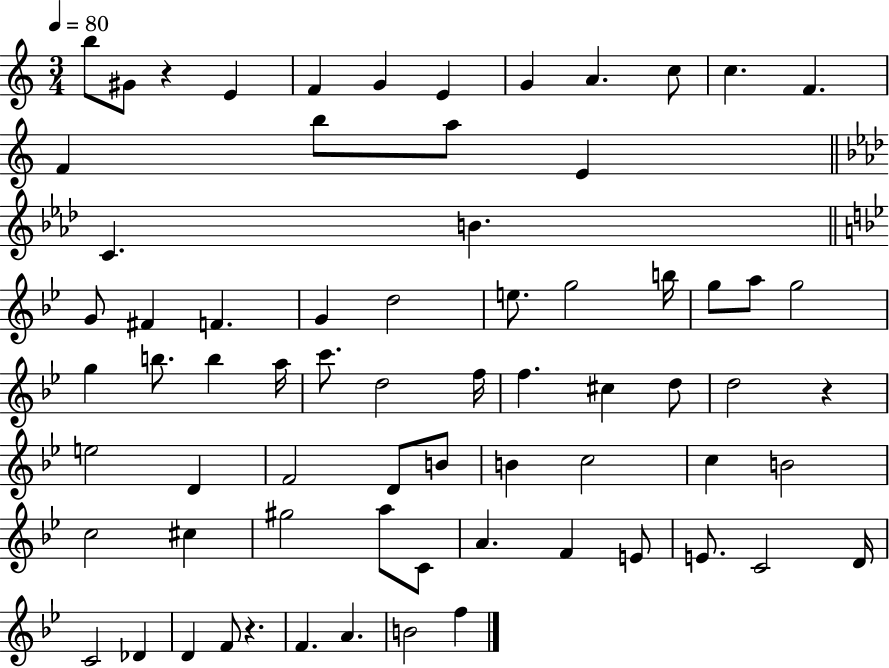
{
  \clef treble
  \numericTimeSignature
  \time 3/4
  \key c \major
  \tempo 4 = 80
  b''8 gis'8 r4 e'4 | f'4 g'4 e'4 | g'4 a'4. c''8 | c''4. f'4. | \break f'4 b''8 a''8 e'4 | \bar "||" \break \key aes \major c'4. b'4. | \bar "||" \break \key bes \major g'8 fis'4 f'4. | g'4 d''2 | e''8. g''2 b''16 | g''8 a''8 g''2 | \break g''4 b''8. b''4 a''16 | c'''8. d''2 f''16 | f''4. cis''4 d''8 | d''2 r4 | \break e''2 d'4 | f'2 d'8 b'8 | b'4 c''2 | c''4 b'2 | \break c''2 cis''4 | gis''2 a''8 c'8 | a'4. f'4 e'8 | e'8. c'2 d'16 | \break c'2 des'4 | d'4 f'8 r4. | f'4. a'4. | b'2 f''4 | \break \bar "|."
}